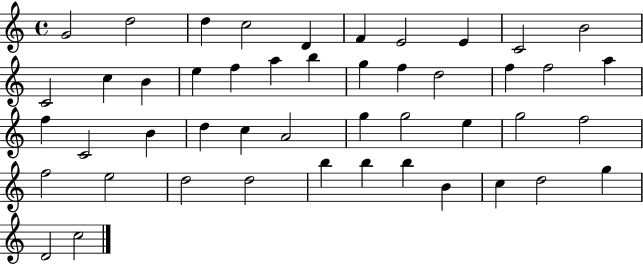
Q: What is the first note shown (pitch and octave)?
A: G4